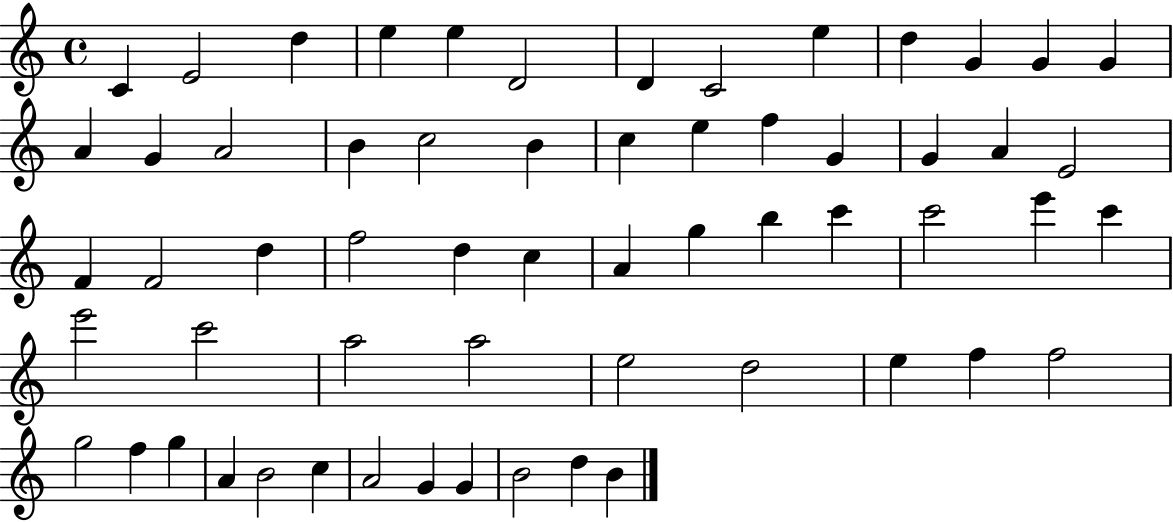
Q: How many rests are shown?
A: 0